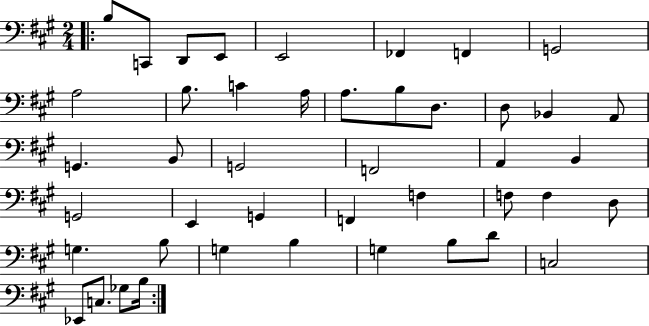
B3/e C2/e D2/e E2/e E2/h Fb2/q F2/q G2/h A3/h B3/e. C4/q A3/s A3/e. B3/e D3/e. D3/e Bb2/q A2/e G2/q. B2/e G2/h F2/h A2/q B2/q G2/h E2/q G2/q F2/q F3/q F3/e F3/q D3/e G3/q. B3/e G3/q B3/q G3/q B3/e D4/e C3/h Eb2/e C3/e. Gb3/e B3/s